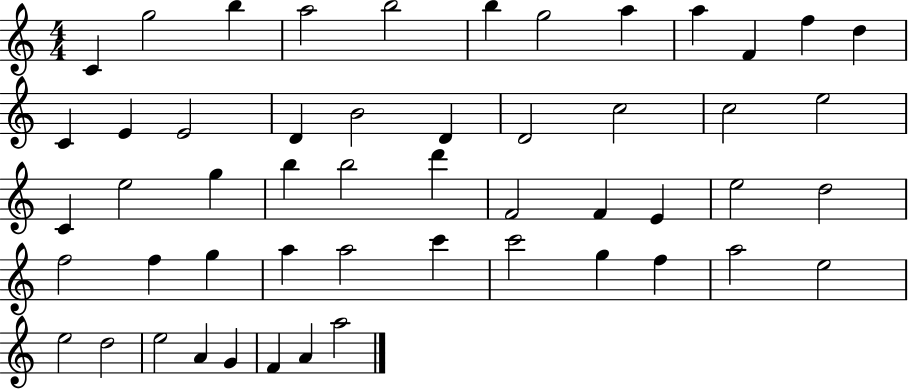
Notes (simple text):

C4/q G5/h B5/q A5/h B5/h B5/q G5/h A5/q A5/q F4/q F5/q D5/q C4/q E4/q E4/h D4/q B4/h D4/q D4/h C5/h C5/h E5/h C4/q E5/h G5/q B5/q B5/h D6/q F4/h F4/q E4/q E5/h D5/h F5/h F5/q G5/q A5/q A5/h C6/q C6/h G5/q F5/q A5/h E5/h E5/h D5/h E5/h A4/q G4/q F4/q A4/q A5/h